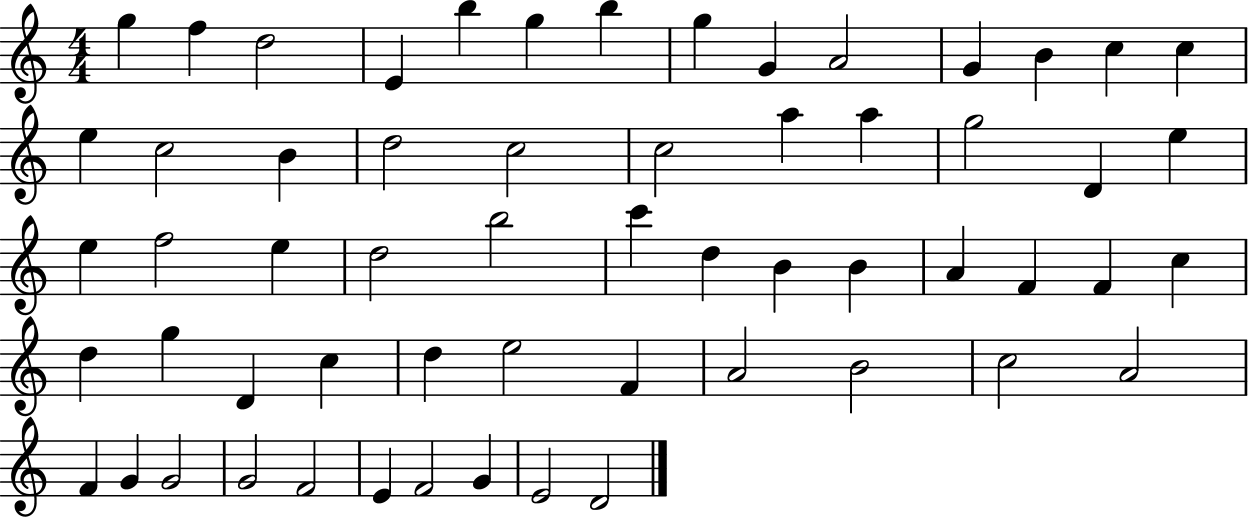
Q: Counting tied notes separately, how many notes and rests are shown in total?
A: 59